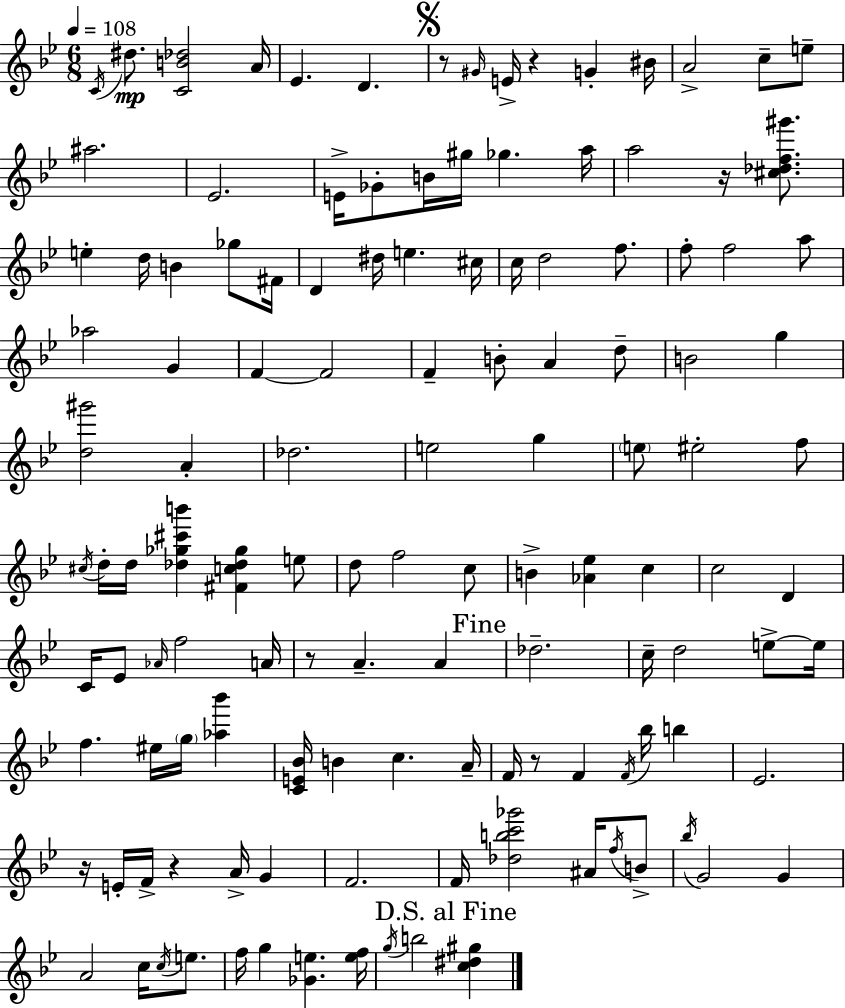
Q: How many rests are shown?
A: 7